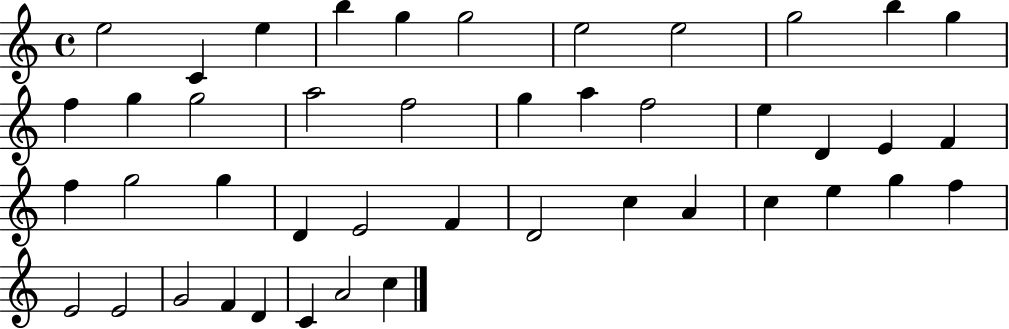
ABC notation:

X:1
T:
M:C
L:1/8
K:C
e4 C2 e2 | b2 g2 g4 | e4 e4 | g4 b2 g2 |
f2 g2 g4 | a4 f4 | g2 a2 f4 | e2 D2 E2 F2 |
f2 g4 g2 | D2 E4 F2 | D4 c2 A2 | c2 e2 g2 f2 |
E4 E4 | G4 F2 D2 | C2 A4 c2 |]